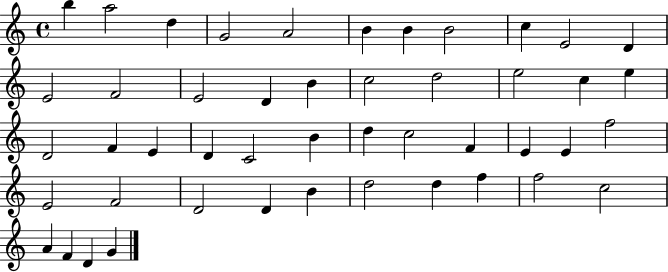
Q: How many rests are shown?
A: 0